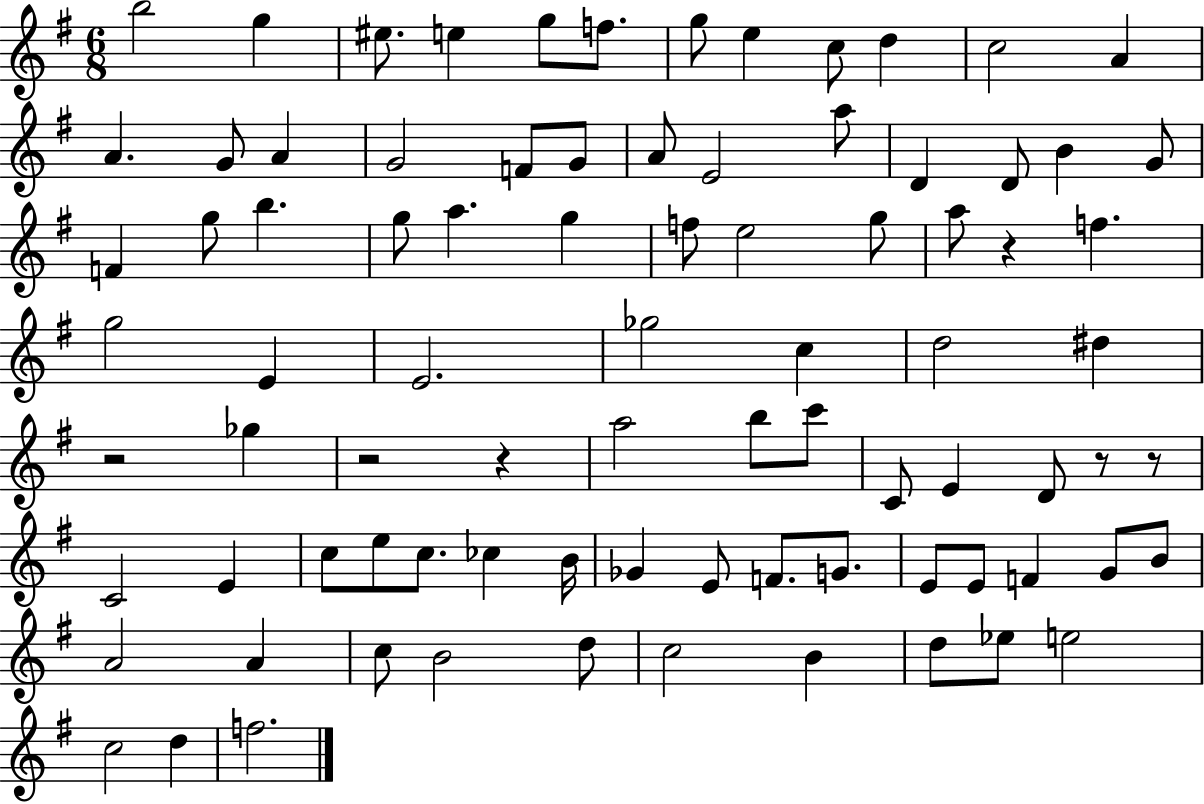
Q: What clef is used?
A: treble